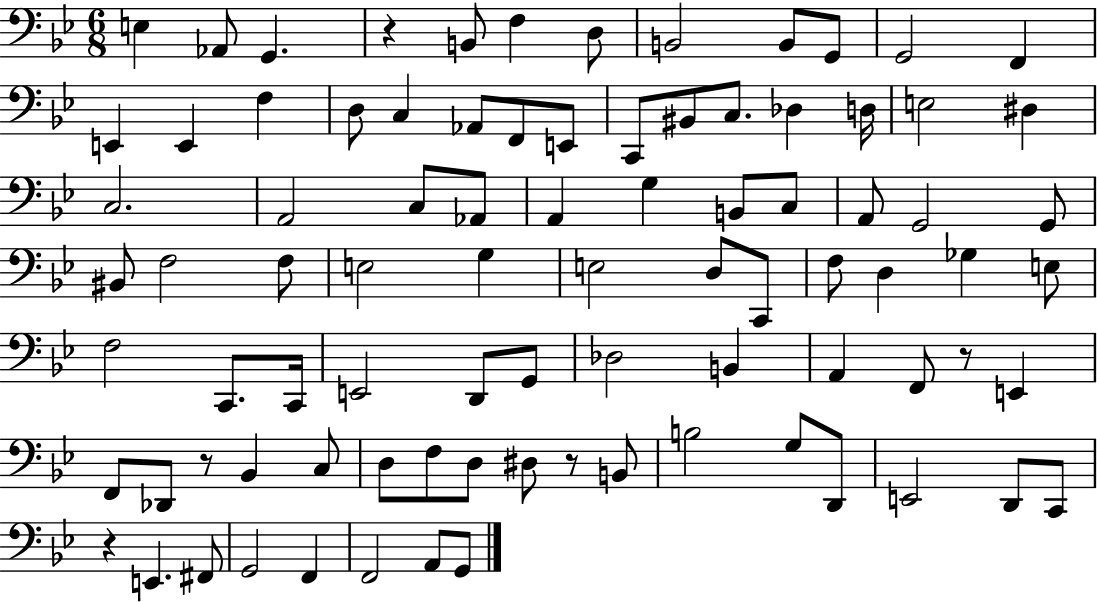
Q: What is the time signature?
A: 6/8